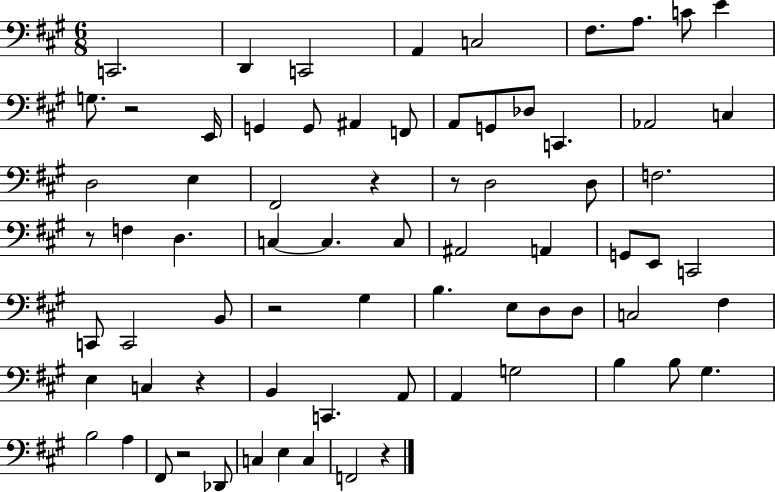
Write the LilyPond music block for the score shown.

{
  \clef bass
  \numericTimeSignature
  \time 6/8
  \key a \major
  c,2. | d,4 c,2 | a,4 c2 | fis8. a8. c'8 e'4 | \break g8. r2 e,16 | g,4 g,8 ais,4 f,8 | a,8 g,8 des8 c,4. | aes,2 c4 | \break d2 e4 | fis,2 r4 | r8 d2 d8 | f2. | \break r8 f4 d4. | c4~ c4. c8 | ais,2 a,4 | g,8 e,8 c,2 | \break c,8 c,2 b,8 | r2 gis4 | b4. e8 d8 d8 | c2 fis4 | \break e4 c4 r4 | b,4 c,4. a,8 | a,4 g2 | b4 b8 gis4. | \break b2 a4 | fis,8 r2 des,8 | c4 e4 c4 | f,2 r4 | \break \bar "|."
}